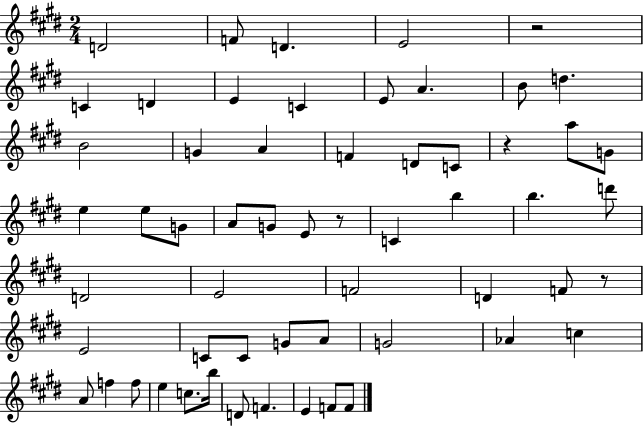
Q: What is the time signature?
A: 2/4